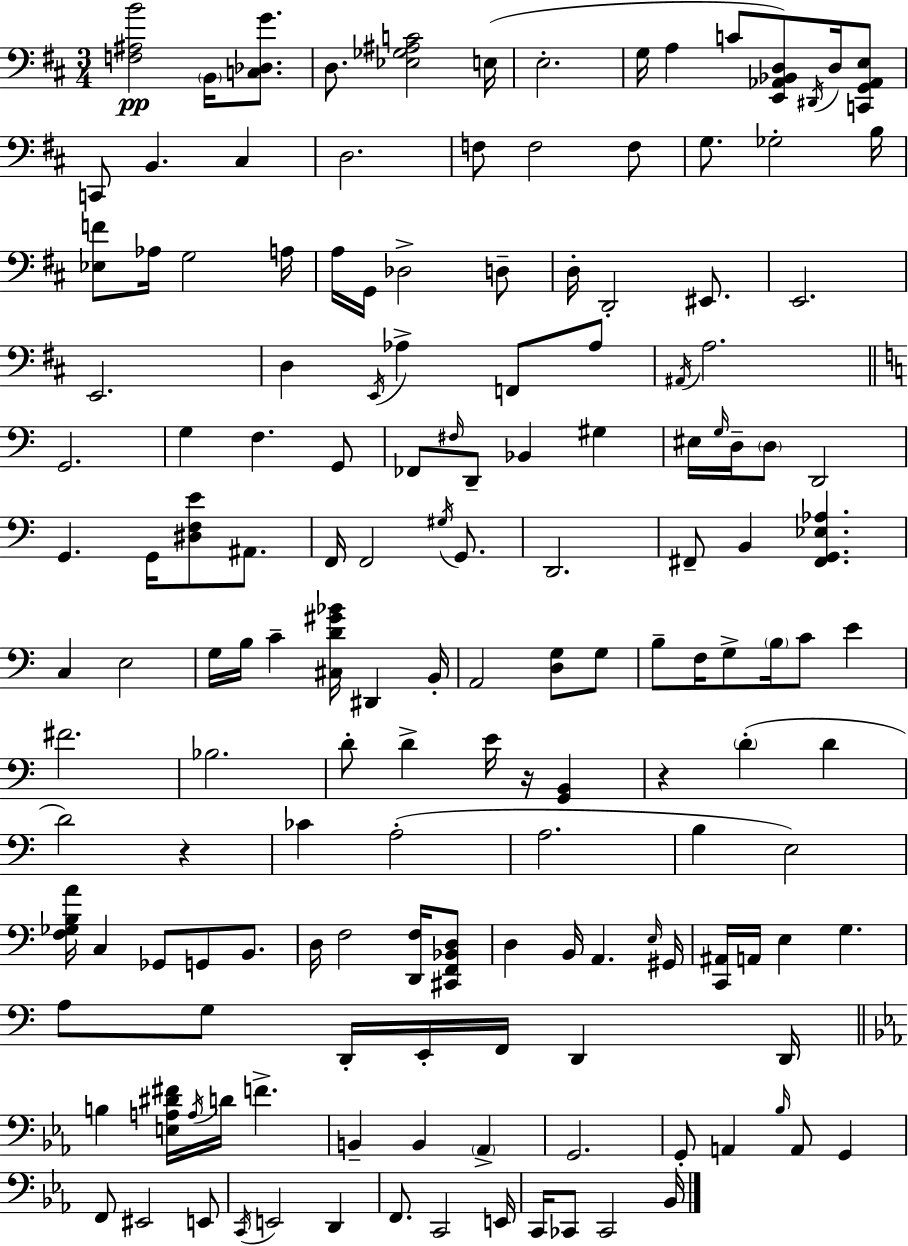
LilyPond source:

{
  \clef bass
  \numericTimeSignature
  \time 3/4
  \key d \major
  <f ais b'>2\pp \parenthesize b,16 <c des g'>8. | d8. <ees ges ais c'>2 e16( | e2.-. | g16 a4 c'8 <e, aes, bes, d>8) \acciaccatura { dis,16 } d16 <c, g, aes, e>8 | \break c,8 b,4. cis4 | d2. | f8 f2 f8 | g8. ges2-. b16 | \break <ees f'>8 aes16 g2 a16 | a16 g,16 des2-> d8-- | d16-. d,2-. eis,8. | e,2. | \break e,2. | d4 \acciaccatura { e,16 } aes4-> f,8 aes8 | \acciaccatura { ais,16 } a2. | \bar "||" \break \key c \major g,2. | g4 f4. g,8 | fes,8 \grace { fis16 } d,8-- bes,4 gis4 | eis16 \grace { g16 } d16-- \parenthesize d8 d,2 | \break g,4. g,16 <dis f e'>8 ais,8. | f,16 f,2 \acciaccatura { gis16 } g,8. | d,2. | fis,8-- b,4 <fis, g, ees aes>4. | \break c4 e2 | g16 b16 c'4-- <cis d' gis' bes'>16 dis,4 b,16-. | a,2 <d g>8 g8 | b8-- f16 g8-> \parenthesize b16 c'8 e'4 | \break fis'2. | bes2. | d'8-. d'4-> e'16 r16 <g, b,>4 | r4 \parenthesize d'4-.( d'4 | \break d'2) r4 | ces'4 a2-.( | a2. | b4 e2) | \break <f ges b a'>16 c4 ges,8 g,8 b,8. | d16 f2 <d, f>16 <cis, f, bes, d>8 | d4 b,16 a,4. \grace { e16 } gis,16 | <c, ais,>16 a,16 e4 g4. | \break a8 g8 d,16-. e,16-. f,16 d,4 d,16 | \bar "||" \break \key c \minor b4 <e a dis' fis'>16 \acciaccatura { a16 } d'16 f'4.-> | b,4-- b,4 \parenthesize aes,4-> | g,2. | g,8-. a,4 \grace { bes16 } a,8 g,4 | \break f,8 eis,2 e,8 | \acciaccatura { c,16 } e,2 d,4 | f,8. c,2 e,16 | c,16 ces,8 ces,2 bes,16 | \break \bar "|."
}